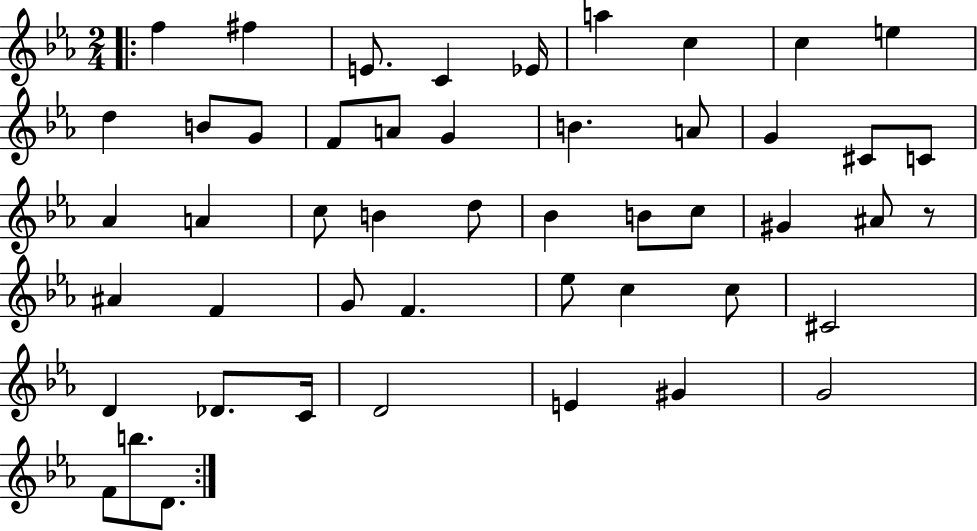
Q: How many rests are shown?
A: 1